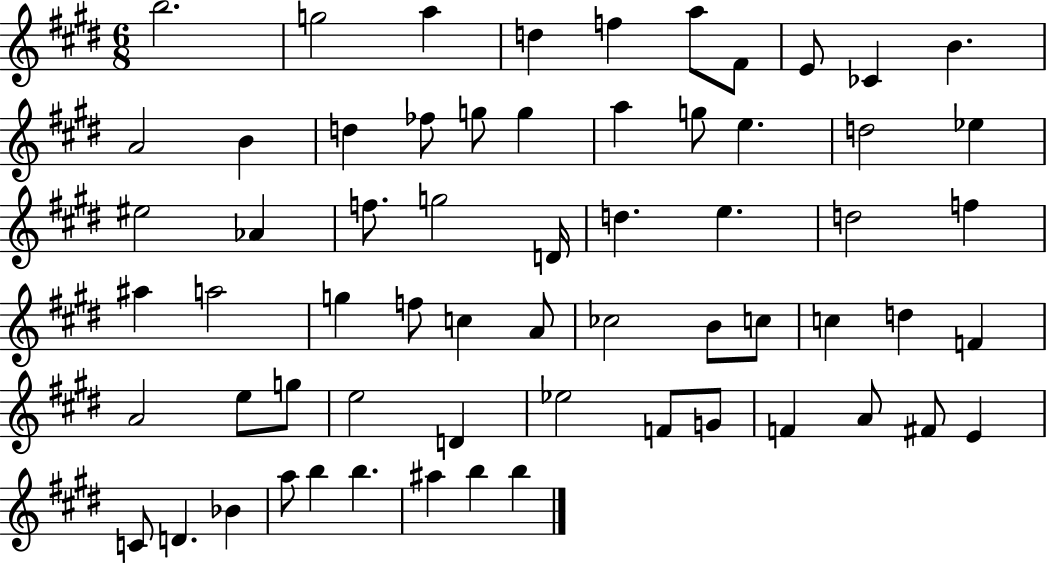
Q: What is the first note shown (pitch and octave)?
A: B5